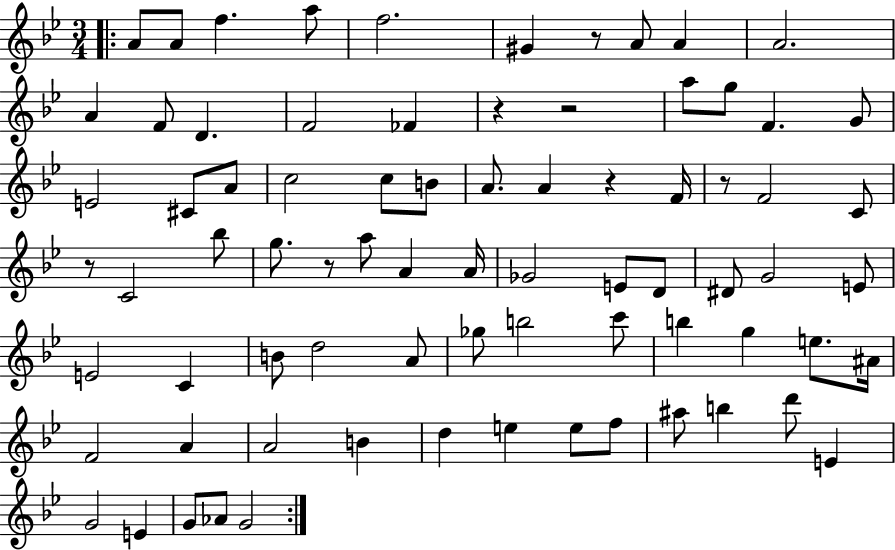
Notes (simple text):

A4/e A4/e F5/q. A5/e F5/h. G#4/q R/e A4/e A4/q A4/h. A4/q F4/e D4/q. F4/h Fb4/q R/q R/h A5/e G5/e F4/q. G4/e E4/h C#4/e A4/e C5/h C5/e B4/e A4/e. A4/q R/q F4/s R/e F4/h C4/e R/e C4/h Bb5/e G5/e. R/e A5/e A4/q A4/s Gb4/h E4/e D4/e D#4/e G4/h E4/e E4/h C4/q B4/e D5/h A4/e Gb5/e B5/h C6/e B5/q G5/q E5/e. A#4/s F4/h A4/q A4/h B4/q D5/q E5/q E5/e F5/e A#5/e B5/q D6/e E4/q G4/h E4/q G4/e Ab4/e G4/h